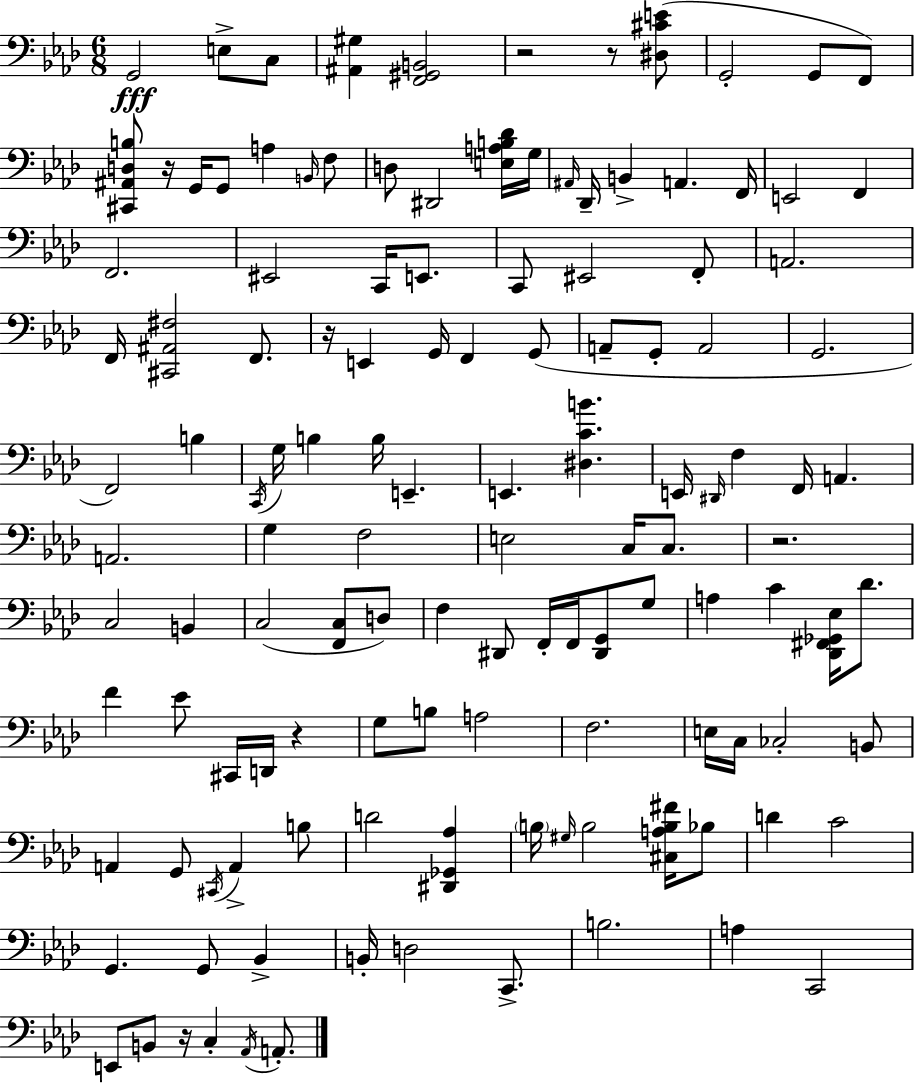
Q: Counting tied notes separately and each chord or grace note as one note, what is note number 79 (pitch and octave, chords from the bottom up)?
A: [Db2,F#2,Gb2,Eb3]